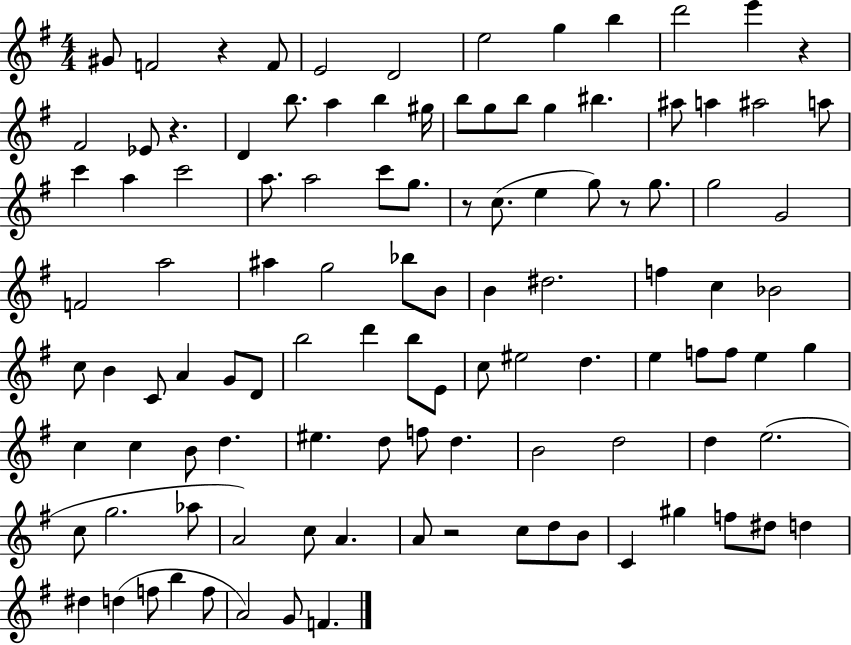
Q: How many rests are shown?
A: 6